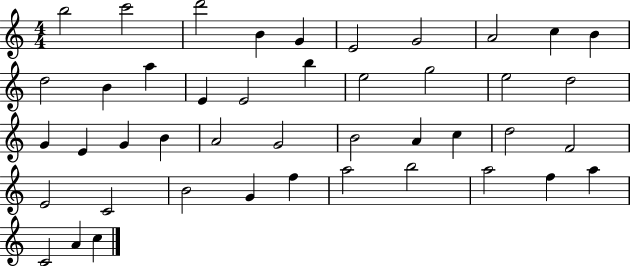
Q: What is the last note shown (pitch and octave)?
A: C5